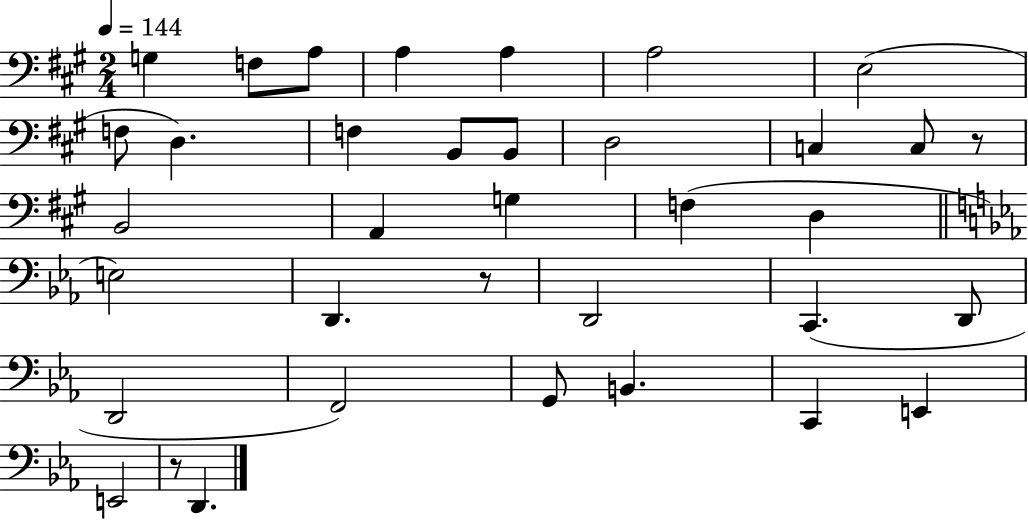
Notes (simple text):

G3/q F3/e A3/e A3/q A3/q A3/h E3/h F3/e D3/q. F3/q B2/e B2/e D3/h C3/q C3/e R/e B2/h A2/q G3/q F3/q D3/q E3/h D2/q. R/e D2/h C2/q. D2/e D2/h F2/h G2/e B2/q. C2/q E2/q E2/h R/e D2/q.